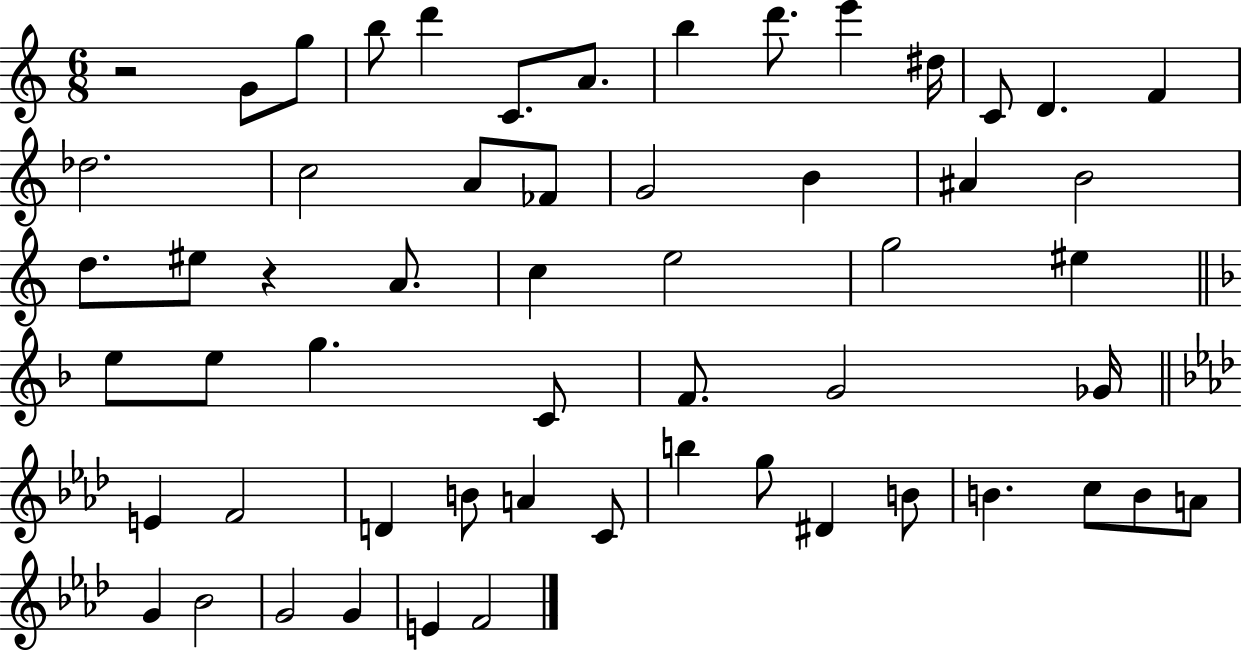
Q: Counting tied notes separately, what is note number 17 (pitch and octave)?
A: Fb4